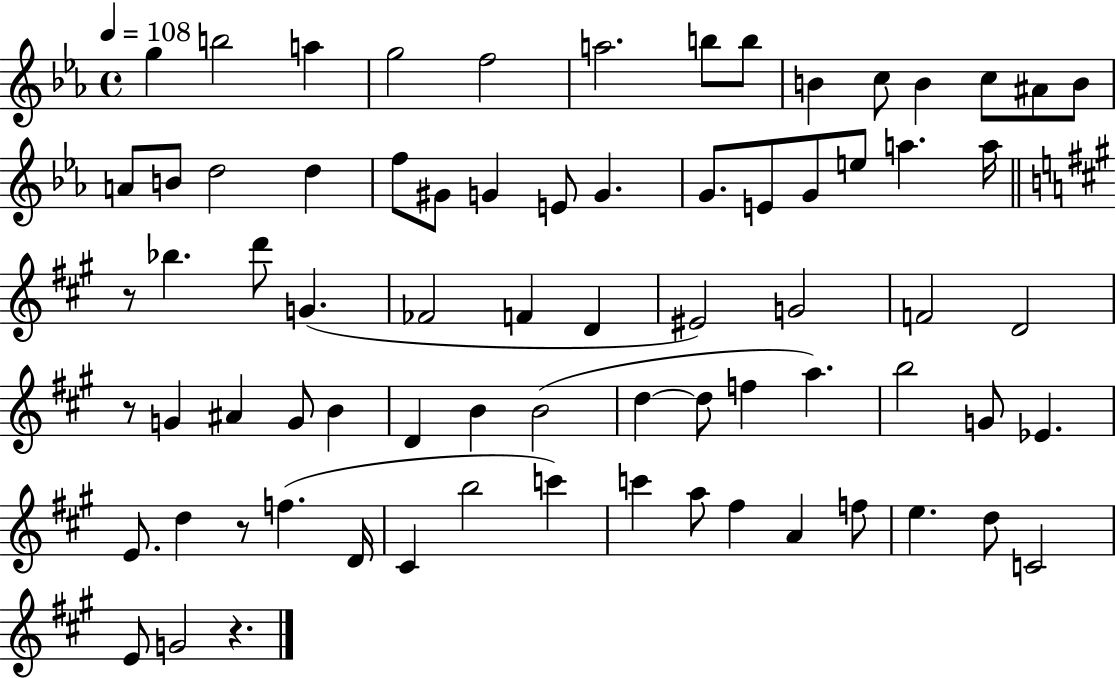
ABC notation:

X:1
T:
M:C
L:1/8
Q:1/4=108
K:Eb
g2 =b4 =a2 | g4 f4 | =a6 =b =b | =B2 c =B2 c ^A =B |
=A =B d4 d2 | f ^G =G2 =E =G3 | G3/2 =E G =e =a3 =a/2 ||
K:A
z _b3 d' (=G3 | _F4 =F2 D2 | ^E4) =G4 | =F4 D4 |
z =G2 ^A2 =G B2 | D2 B2 (B4 | d2- d =f2 a3) | b4 =G _E3 |
E3/2 d2 z (=f3 D/2 | C2 b4 =c'2) | =c'2 a f2 A2 =f | e3 d =C4 |
E =G4 z3 |]